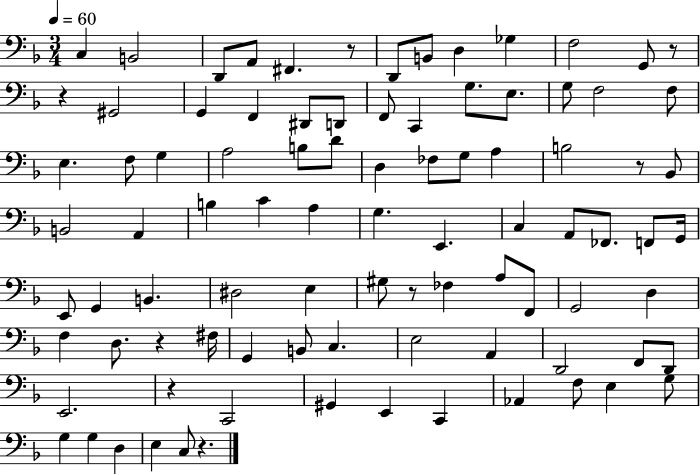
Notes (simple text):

C3/q B2/h D2/e A2/e F#2/q. R/e D2/e B2/e D3/q Gb3/q F3/h G2/e R/e R/q G#2/h G2/q F2/q D#2/e D2/e F2/e C2/q G3/e. E3/e. G3/e F3/h F3/e E3/q. F3/e G3/q A3/h B3/e D4/e D3/q Fb3/e G3/e A3/q B3/h R/e Bb2/e B2/h A2/q B3/q C4/q A3/q G3/q. E2/q. C3/q A2/e Fb2/e. F2/e G2/s E2/e G2/q B2/q. D#3/h E3/q G#3/e R/e Fb3/q A3/e F2/e G2/h D3/q F3/q D3/e. R/q F#3/s G2/q B2/e C3/q. E3/h A2/q D2/h F2/e D2/e E2/h. R/q C2/h G#2/q E2/q C2/q Ab2/q F3/e E3/q G3/e G3/q G3/q D3/q E3/q C3/e R/q.